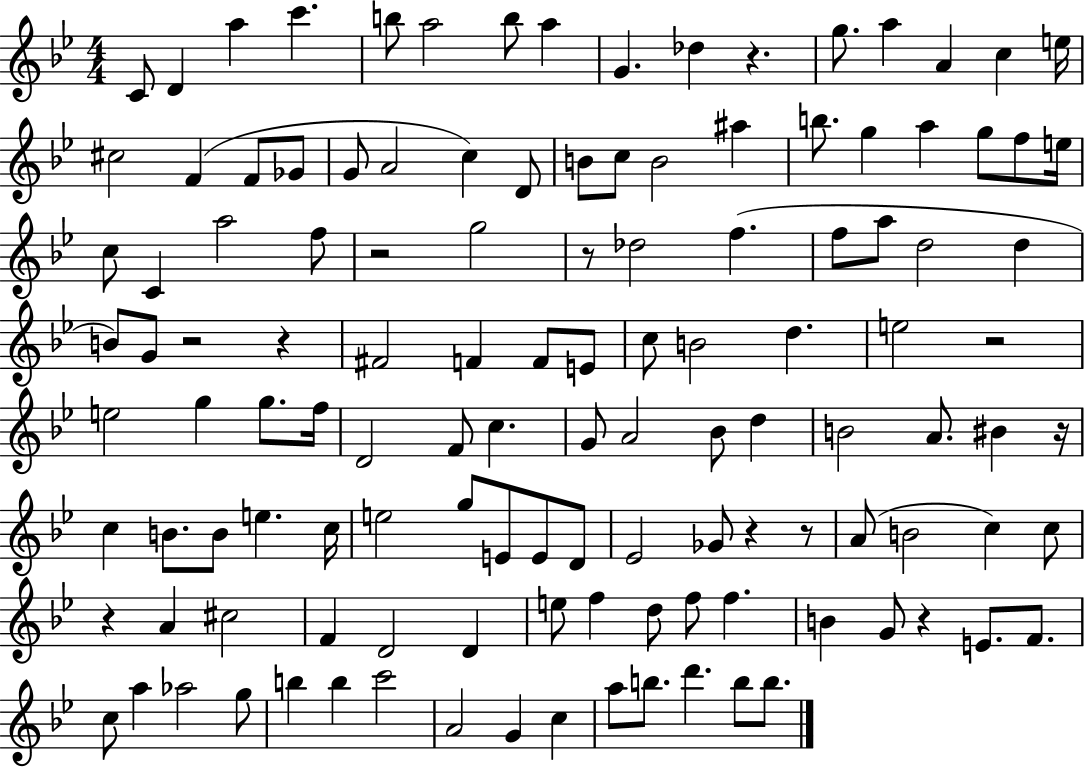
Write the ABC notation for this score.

X:1
T:
M:4/4
L:1/8
K:Bb
C D2 a2 c'3 | =b a4 =b a2 | G3 _d2 z3 | g3/2 a2 A2 c2 =e/2 |
^c4 (F2 F _G | G A4 c2) D | =B c =B4 ^a2 | =b3/2 g2 a2 g f =e/2 |
c C2 a4 f | z4 g4 | z _d4 (f3 | f a d4 d2 |
=B) G z4 z2 | ^F4 =F2 =F =E | c =B4 d3 | =e4 z4 |
=e4 g2 g3/2 f/2 | D4 F c3 | G A4 B d2 | =B4 A3/2 ^B2 z/2 |
c2 =B3/2 =B =e3 c/2 | =e4 g =E =E D | E4 _G z2 z | (A =B4 c2) c |
z2 A2 ^c4 | F2 D4 D2 | =e f2 d f f3 | =B2 G z2 =E3/2 F3/2 |
c a2 _a4 g | =b2 =b2 c'4 | A4 G2 c2 | a =b3/2 d'3 =b =b3/2 |]